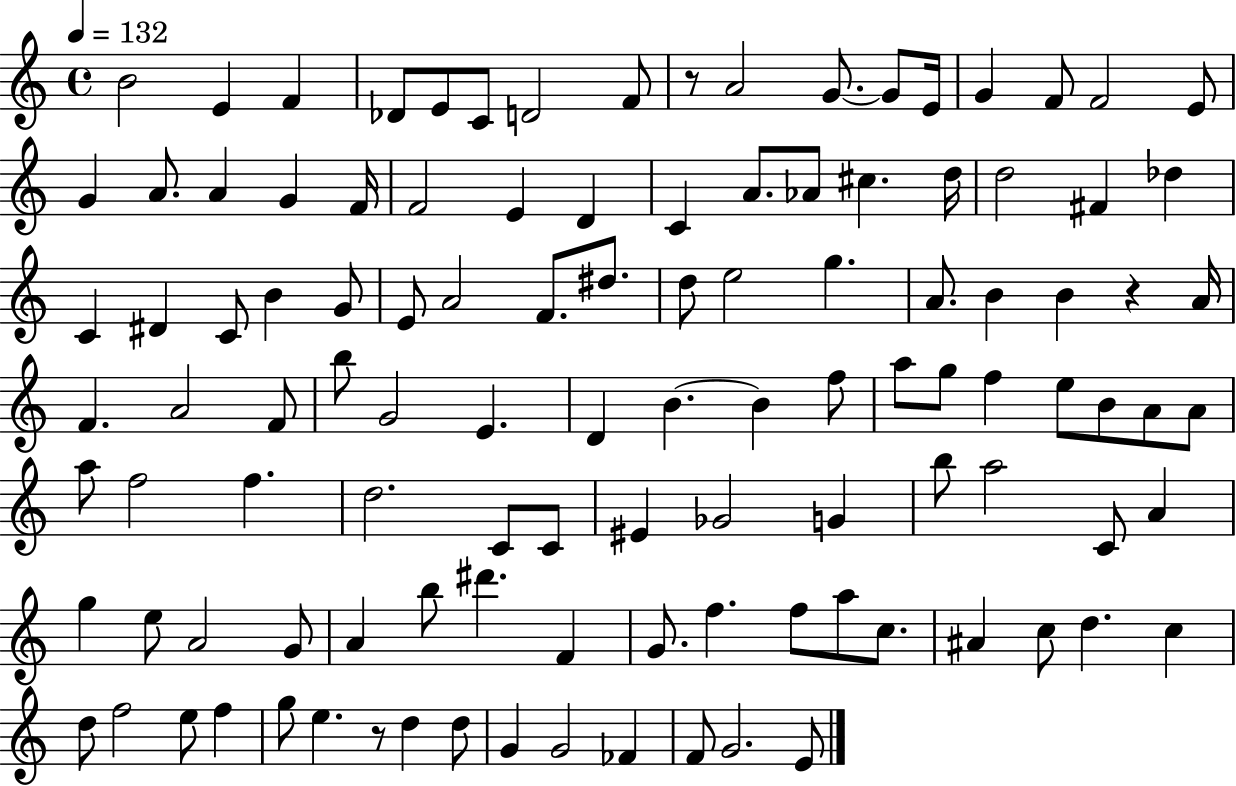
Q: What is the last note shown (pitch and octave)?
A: E4